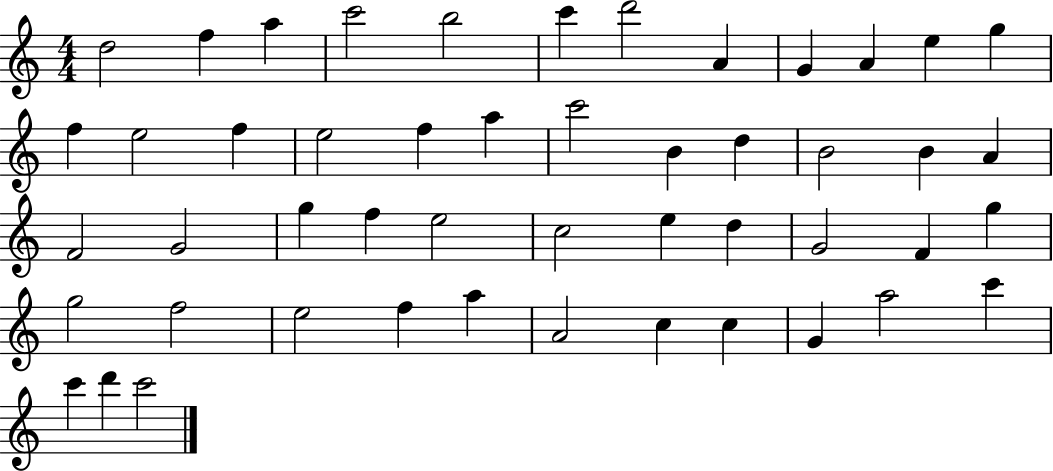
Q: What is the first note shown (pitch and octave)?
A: D5